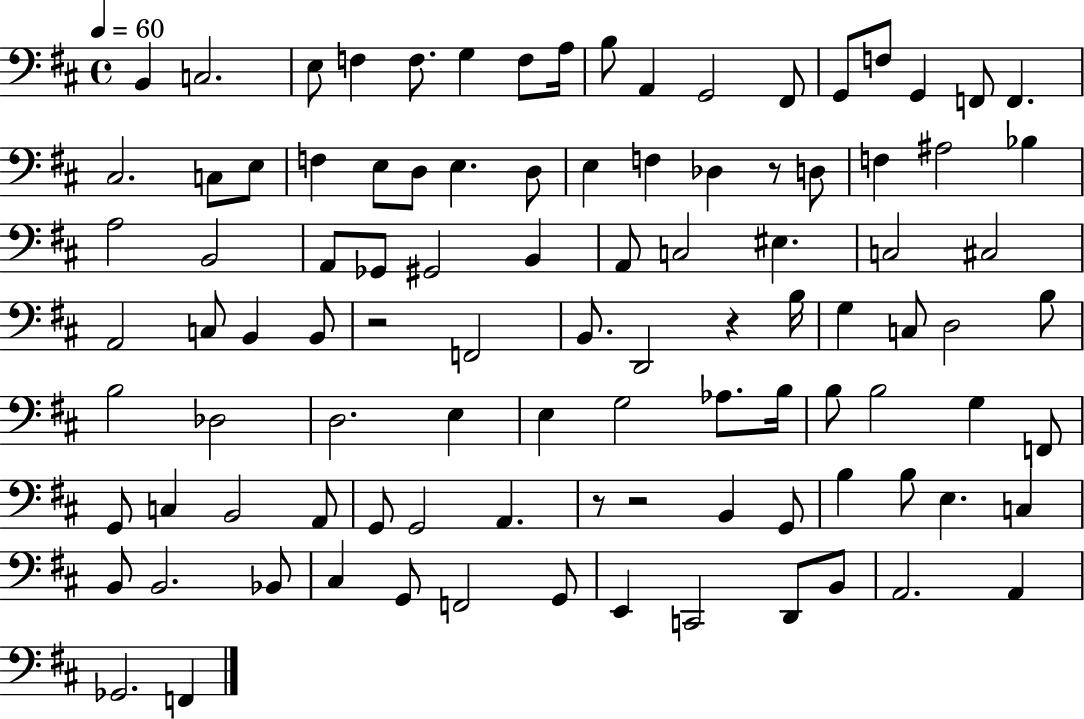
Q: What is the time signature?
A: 4/4